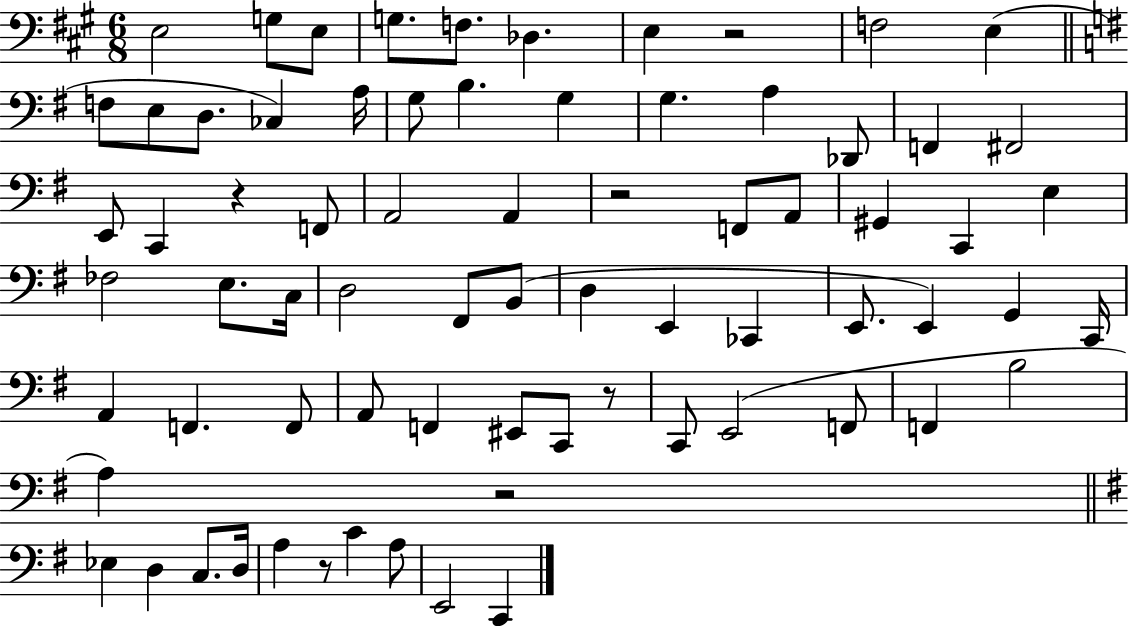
{
  \clef bass
  \numericTimeSignature
  \time 6/8
  \key a \major
  e2 g8 e8 | g8. f8. des4. | e4 r2 | f2 e4( | \break \bar "||" \break \key e \minor f8 e8 d8. ces4) a16 | g8 b4. g4 | g4. a4 des,8 | f,4 fis,2 | \break e,8 c,4 r4 f,8 | a,2 a,4 | r2 f,8 a,8 | gis,4 c,4 e4 | \break fes2 e8. c16 | d2 fis,8 b,8( | d4 e,4 ces,4 | e,8. e,4) g,4 c,16 | \break a,4 f,4. f,8 | a,8 f,4 eis,8 c,8 r8 | c,8 e,2( f,8 | f,4 b2 | \break a4) r2 | \bar "||" \break \key g \major ees4 d4 c8. d16 | a4 r8 c'4 a8 | e,2 c,4 | \bar "|."
}